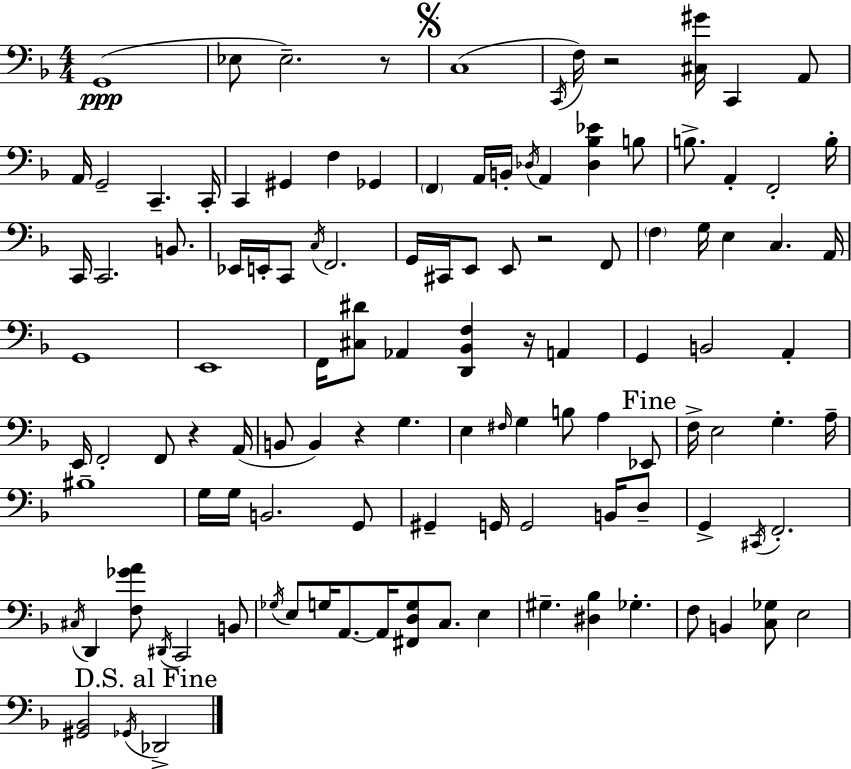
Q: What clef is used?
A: bass